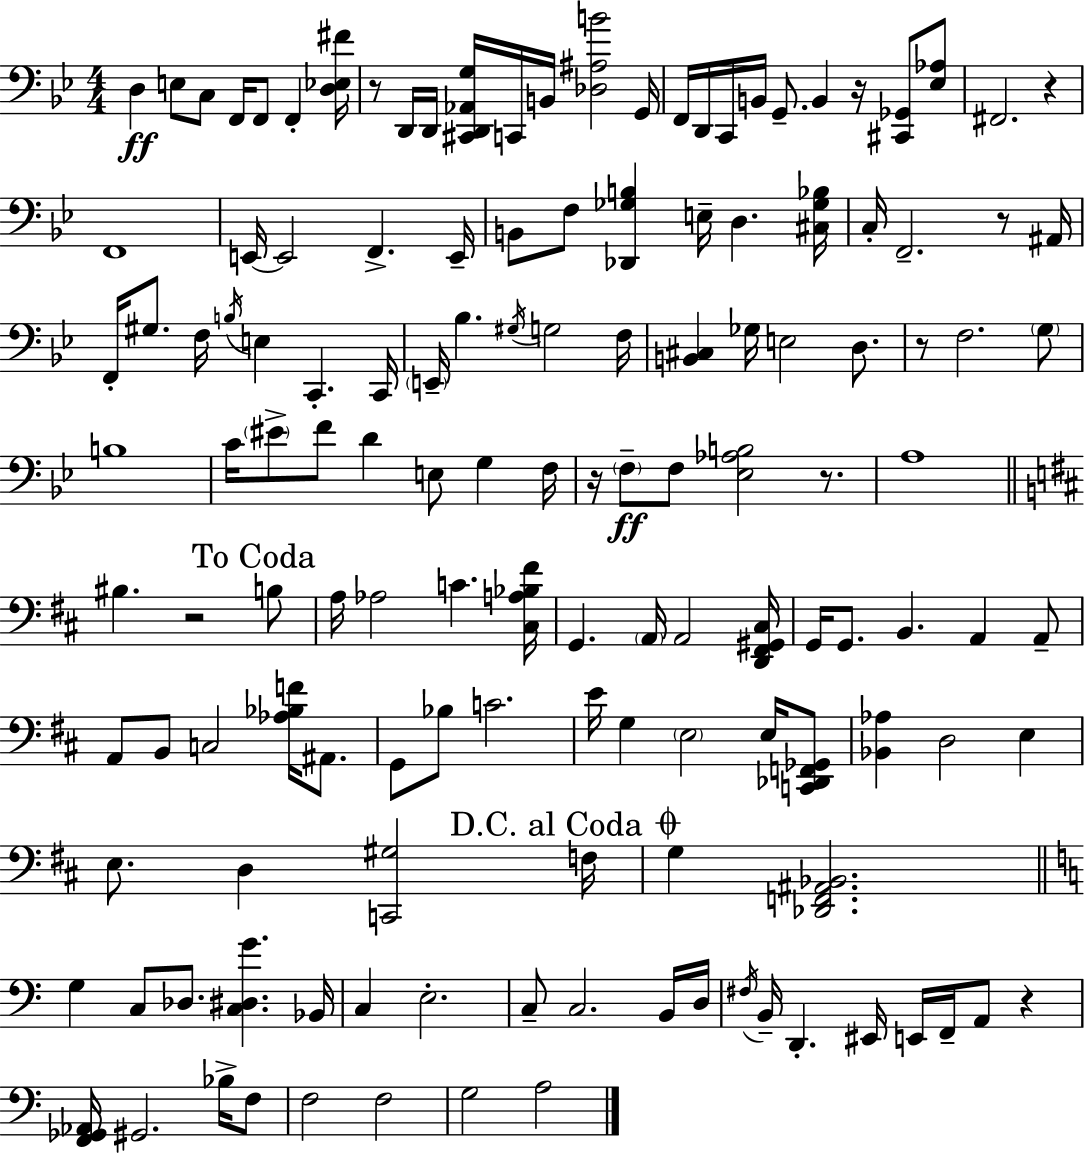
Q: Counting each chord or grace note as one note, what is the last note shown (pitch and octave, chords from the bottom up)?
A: A3